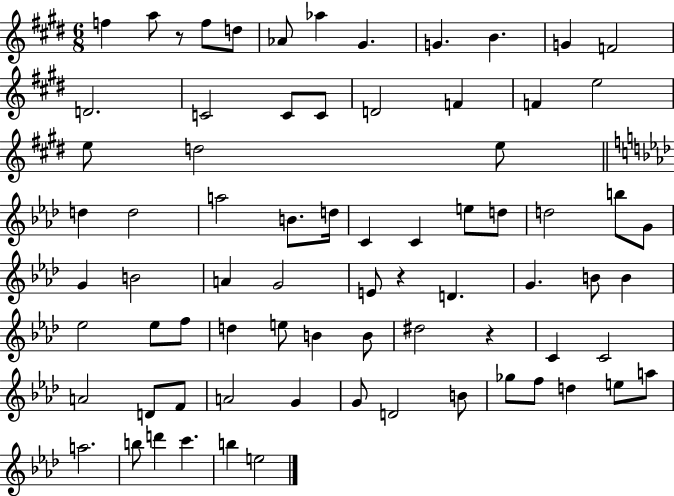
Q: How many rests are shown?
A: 3